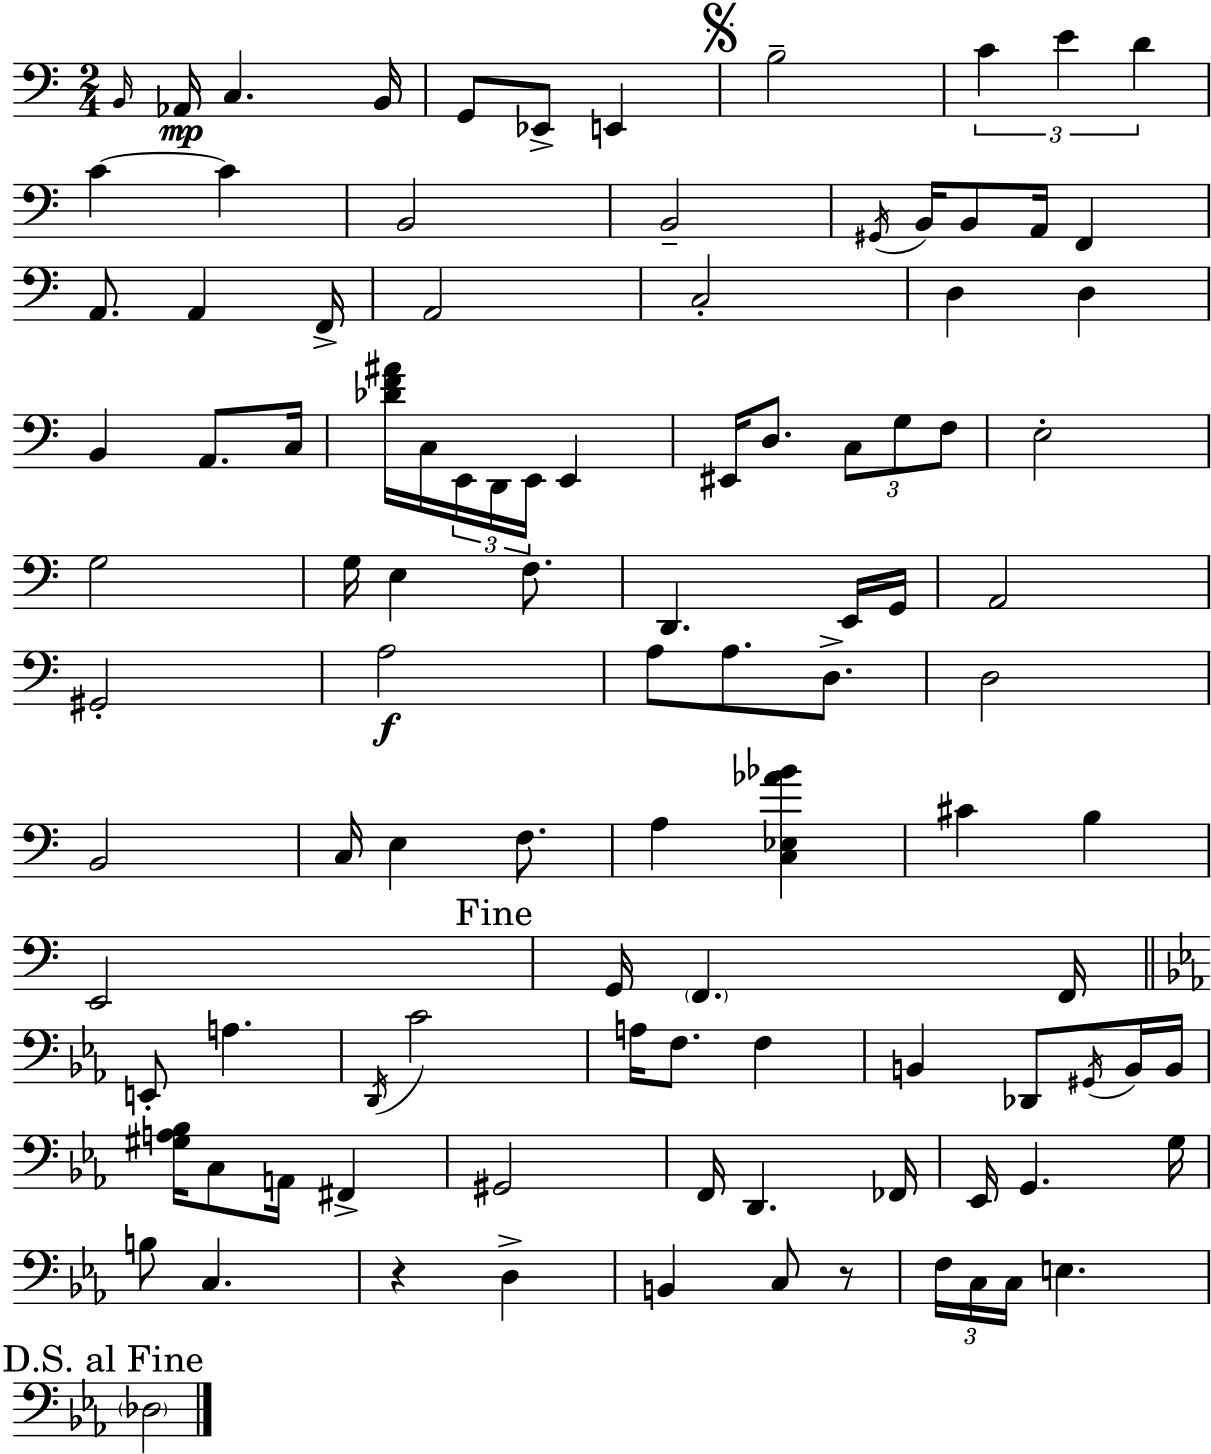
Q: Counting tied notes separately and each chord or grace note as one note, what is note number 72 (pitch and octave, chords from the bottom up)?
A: C4